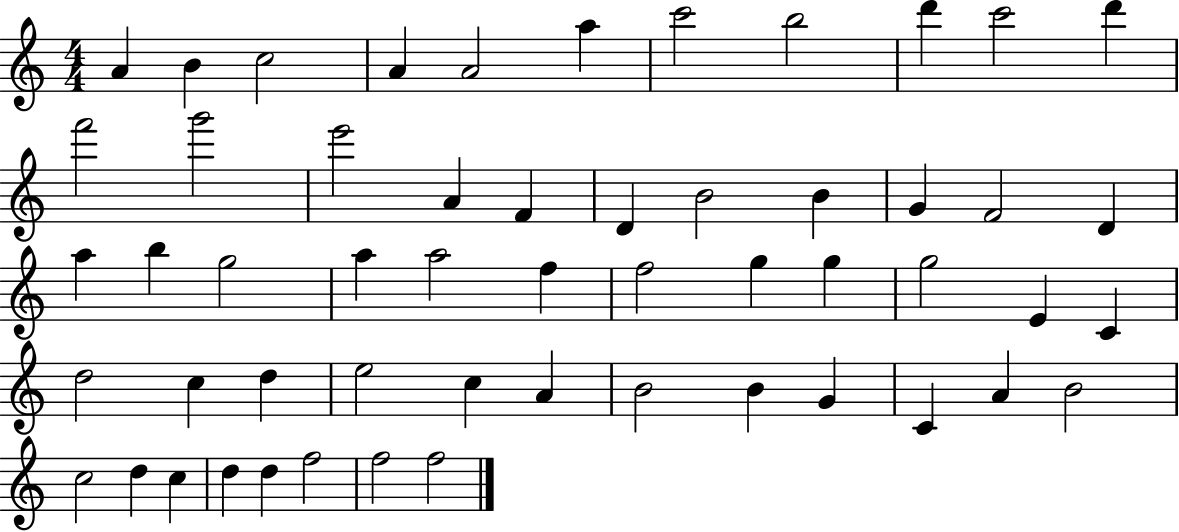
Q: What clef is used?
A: treble